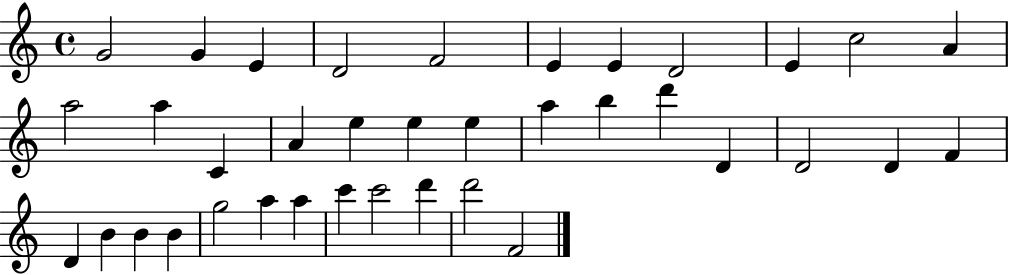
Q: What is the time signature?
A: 4/4